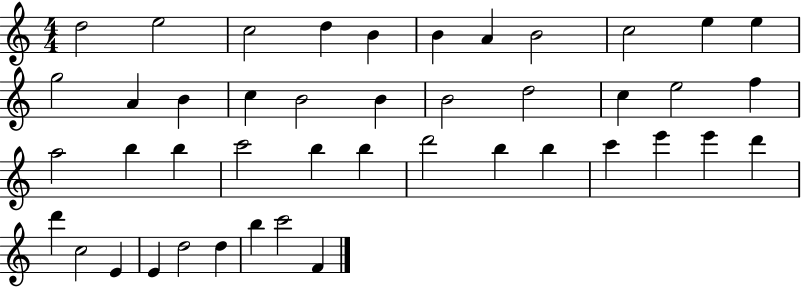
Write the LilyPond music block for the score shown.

{
  \clef treble
  \numericTimeSignature
  \time 4/4
  \key c \major
  d''2 e''2 | c''2 d''4 b'4 | b'4 a'4 b'2 | c''2 e''4 e''4 | \break g''2 a'4 b'4 | c''4 b'2 b'4 | b'2 d''2 | c''4 e''2 f''4 | \break a''2 b''4 b''4 | c'''2 b''4 b''4 | d'''2 b''4 b''4 | c'''4 e'''4 e'''4 d'''4 | \break d'''4 c''2 e'4 | e'4 d''2 d''4 | b''4 c'''2 f'4 | \bar "|."
}